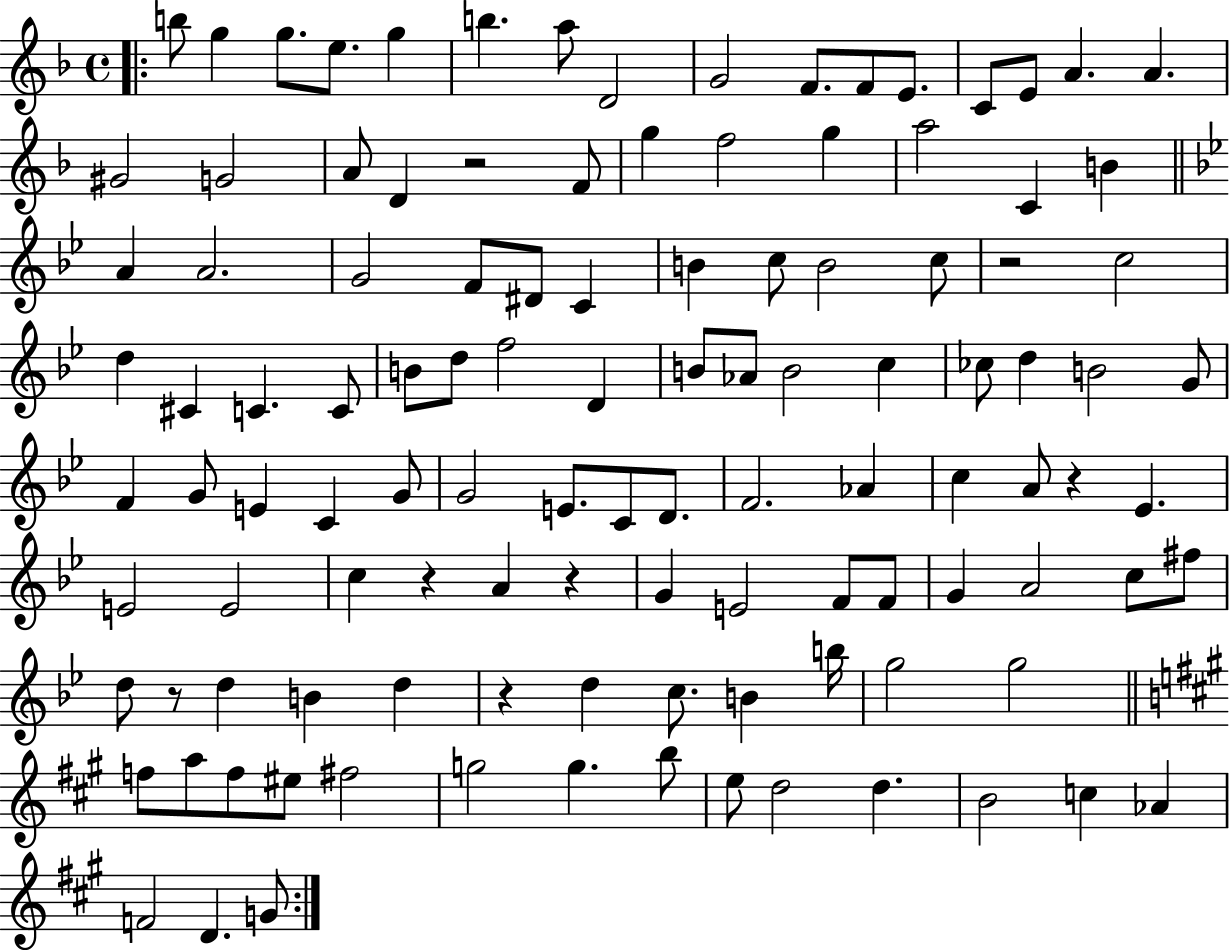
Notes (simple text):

B5/e G5/q G5/e. E5/e. G5/q B5/q. A5/e D4/h G4/h F4/e. F4/e E4/e. C4/e E4/e A4/q. A4/q. G#4/h G4/h A4/e D4/q R/h F4/e G5/q F5/h G5/q A5/h C4/q B4/q A4/q A4/h. G4/h F4/e D#4/e C4/q B4/q C5/e B4/h C5/e R/h C5/h D5/q C#4/q C4/q. C4/e B4/e D5/e F5/h D4/q B4/e Ab4/e B4/h C5/q Cb5/e D5/q B4/h G4/e F4/q G4/e E4/q C4/q G4/e G4/h E4/e. C4/e D4/e. F4/h. Ab4/q C5/q A4/e R/q Eb4/q. E4/h E4/h C5/q R/q A4/q R/q G4/q E4/h F4/e F4/e G4/q A4/h C5/e F#5/e D5/e R/e D5/q B4/q D5/q R/q D5/q C5/e. B4/q B5/s G5/h G5/h F5/e A5/e F5/e E#5/e F#5/h G5/h G5/q. B5/e E5/e D5/h D5/q. B4/h C5/q Ab4/q F4/h D4/q. G4/e